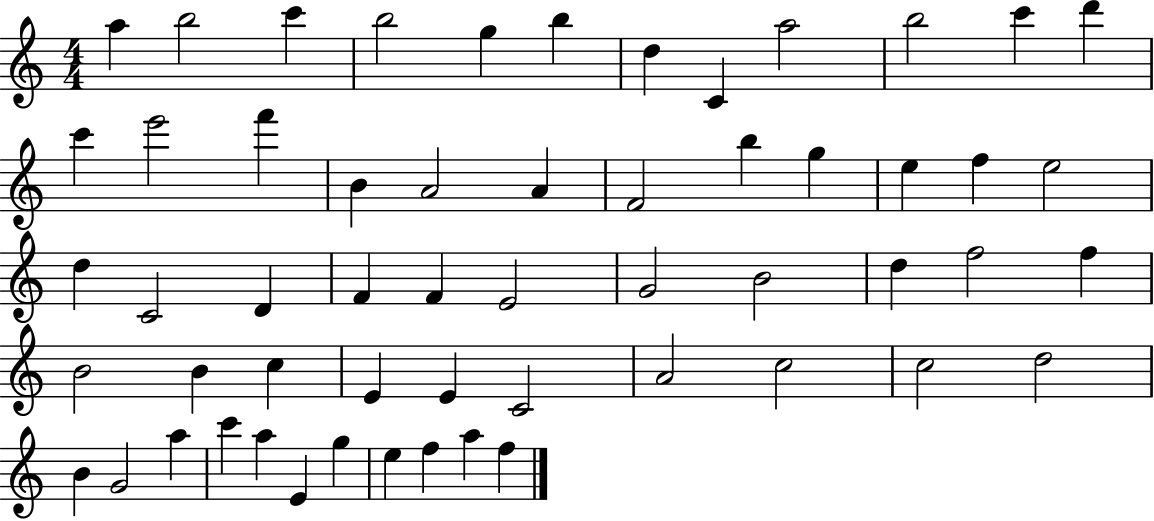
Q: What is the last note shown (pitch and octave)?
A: F5